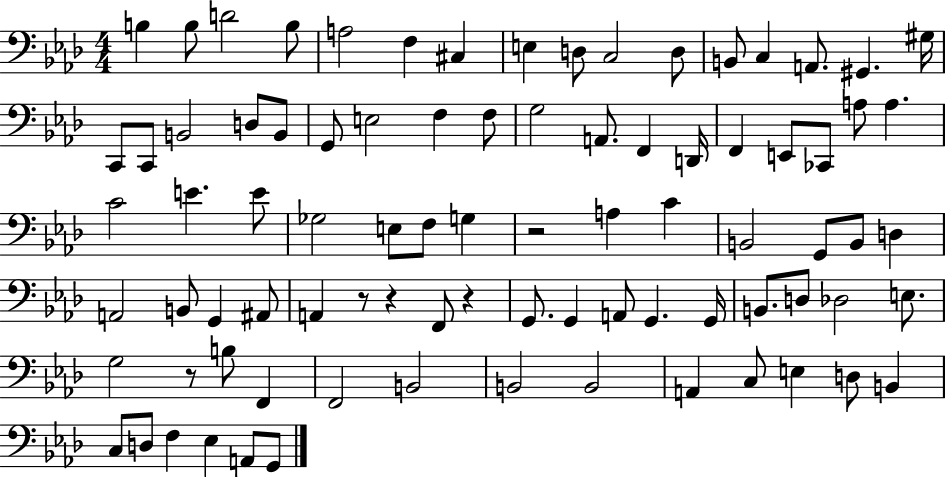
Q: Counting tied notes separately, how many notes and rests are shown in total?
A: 85